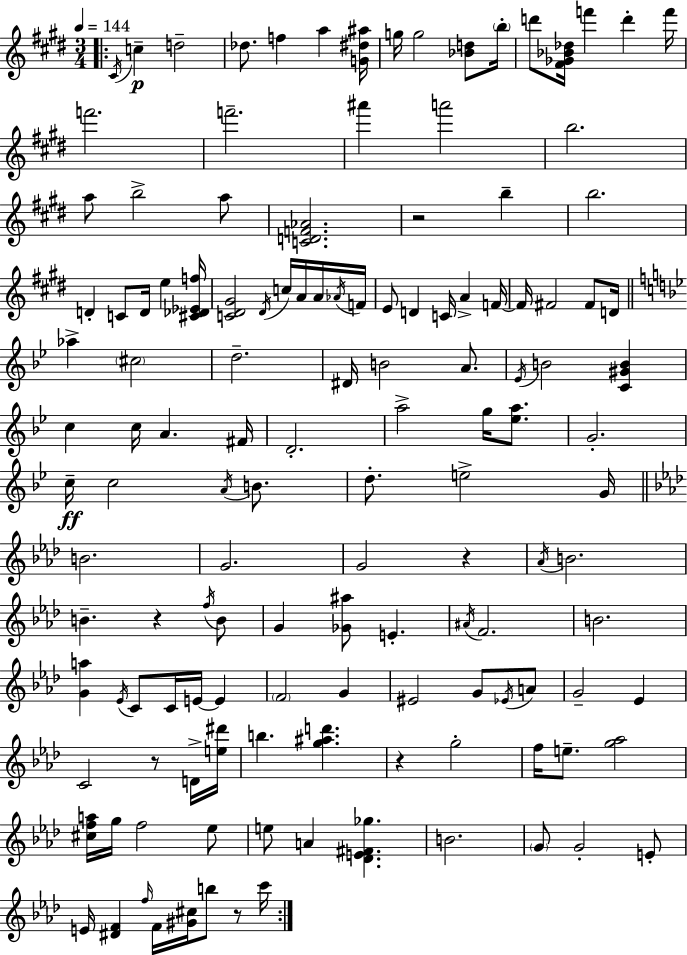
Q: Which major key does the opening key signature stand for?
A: E major